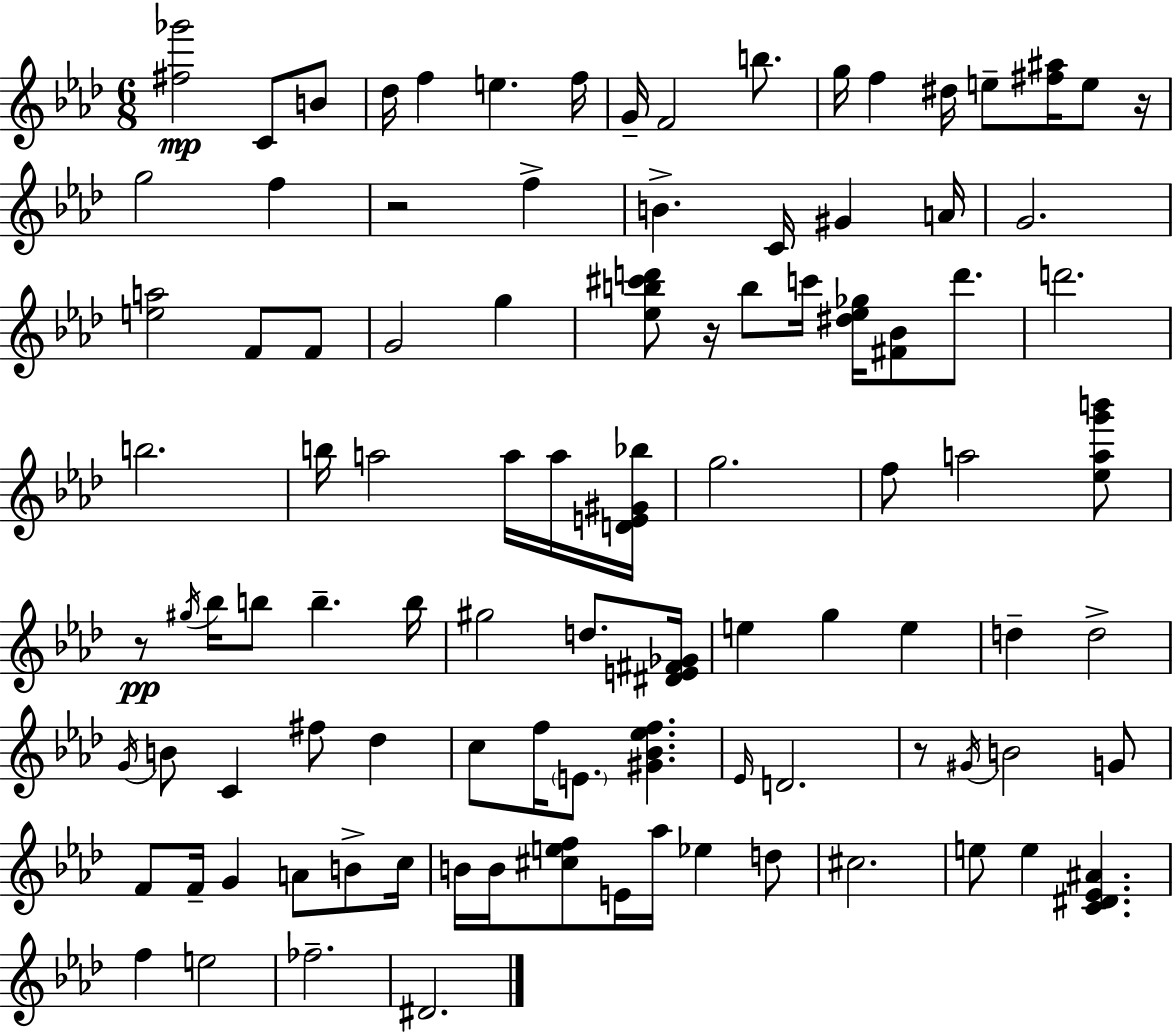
X:1
T:
M:6/8
L:1/8
K:Fm
!mp![^f_g']4 C =B | d/2 f2 =e3 f/2 | !tenuto!G/2 F4 =b3/2 | g/2 f2 ^d/2 !tenuto!=e [^f^a]/2 =e z/2 |
g4 f2 | z4 !accent!f2 | !accent!=B3 C/2 ^G2 =A/2 | G6 |
[=e=a]4 F F | G4 g2 | [e=b^c'=d'] z/2 =b =c'/2 [^de_g]/2 [^F_B] =d'3/2 | =d'6 |
=b6 | =b/2 =a4 =a/2 =a/2 [=D=E^G_b]/2 | g6 | f =a4 [e=ag'=b'] |
!pp!z {/^g/2} b/2 =b !tenuto!=b3 =b/2 | ^g4 =d3/2 [^D=E^F_G]/2 | =e2 g2 =e2 | !tenuto!=d2 !accent!=d4 |
{/G/2} =B C2 ^f d2 | c f/2 =E3/2 [^GB_ef]3 | {E/2} =D6 | z {/^G/2} =B4 =G |
F !tenuto!F/2 G2 =A !accent!=B c/2 | =B/2 =B/2 [^c=ef] =E/2 a/2 _e2 =d | ^c6 | =e =e2 [C^D_E^A]3 |
f2 =e4 | !tenuto!_f6 | ^D6 |]